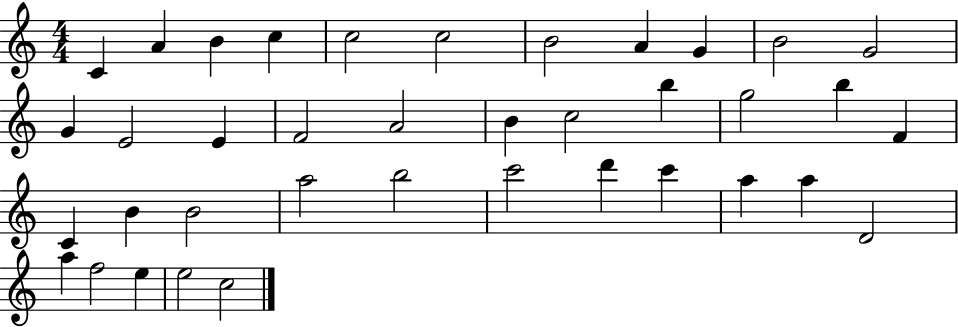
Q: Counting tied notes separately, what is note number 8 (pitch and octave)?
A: A4